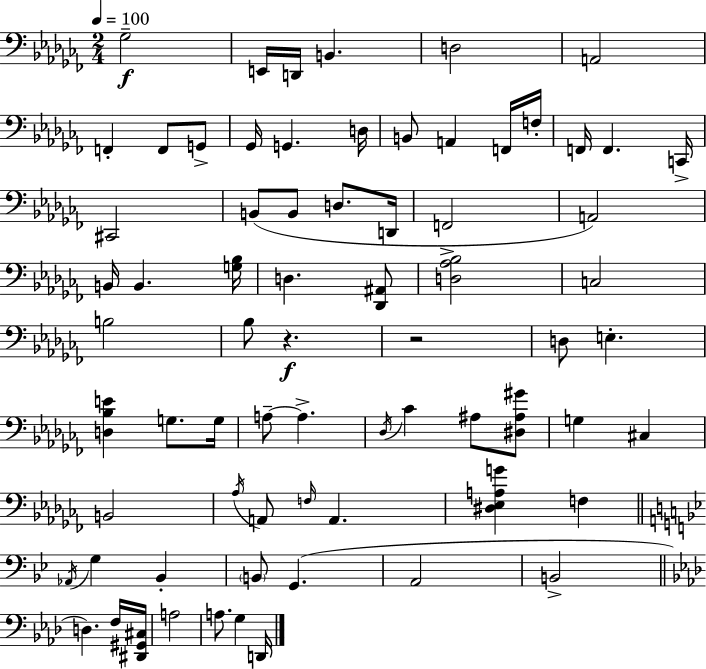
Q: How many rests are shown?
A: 2